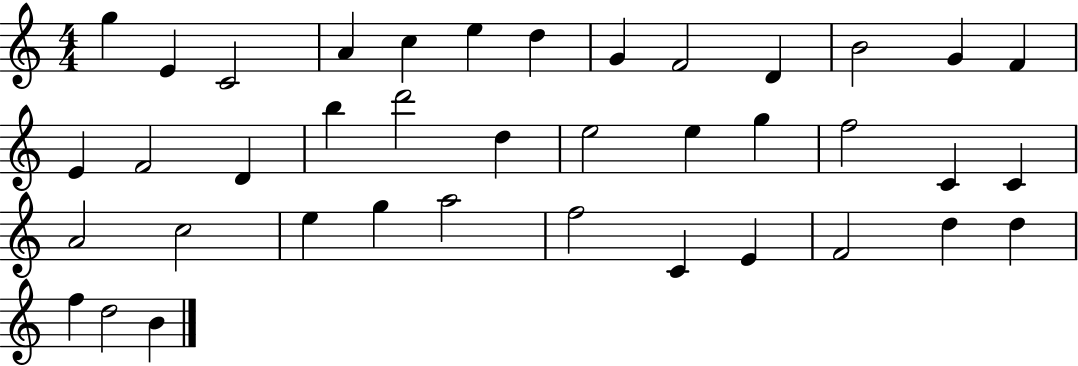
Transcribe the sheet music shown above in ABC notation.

X:1
T:
M:4/4
L:1/8
K:C
g2 E2 C4 | A2 c2 e2 d2 | G2 F4 D2 | B4 G2 F2 |
E2 F4 D2 | b2 d'4 d2 | e4 e2 g2 | f4 C2 C2 |
A4 c4 | e2 g2 a4 | f4 C2 E2 | F4 d2 d2 |
f2 d4 B2 |]